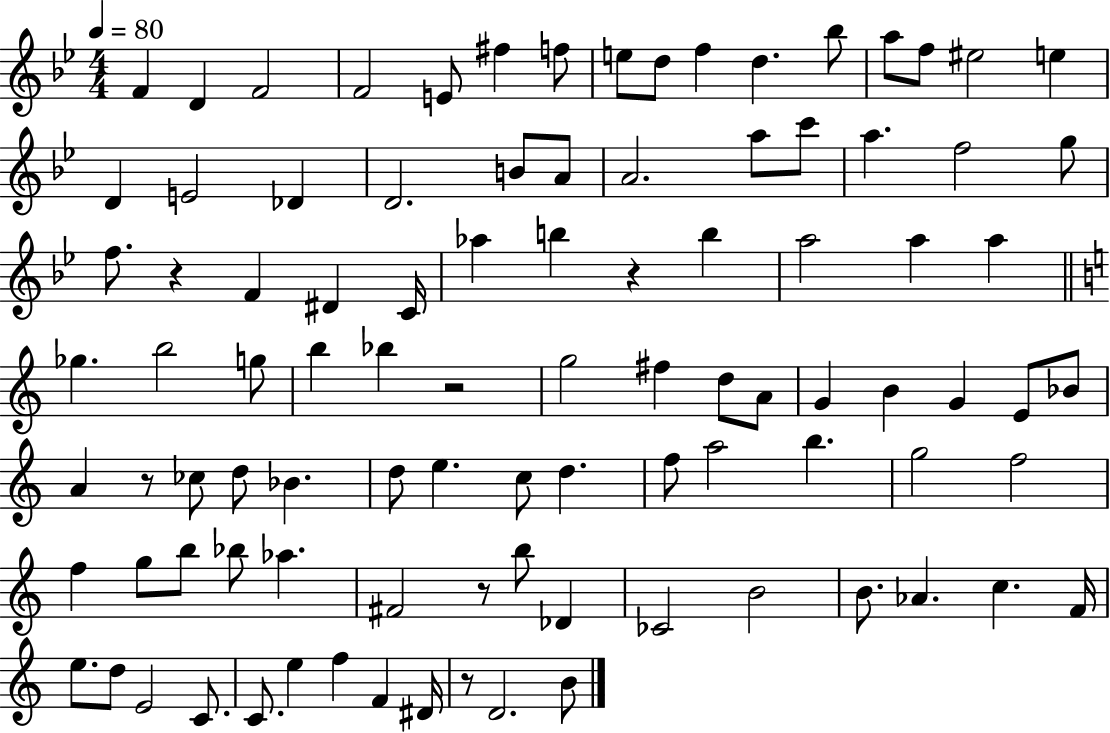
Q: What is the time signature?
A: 4/4